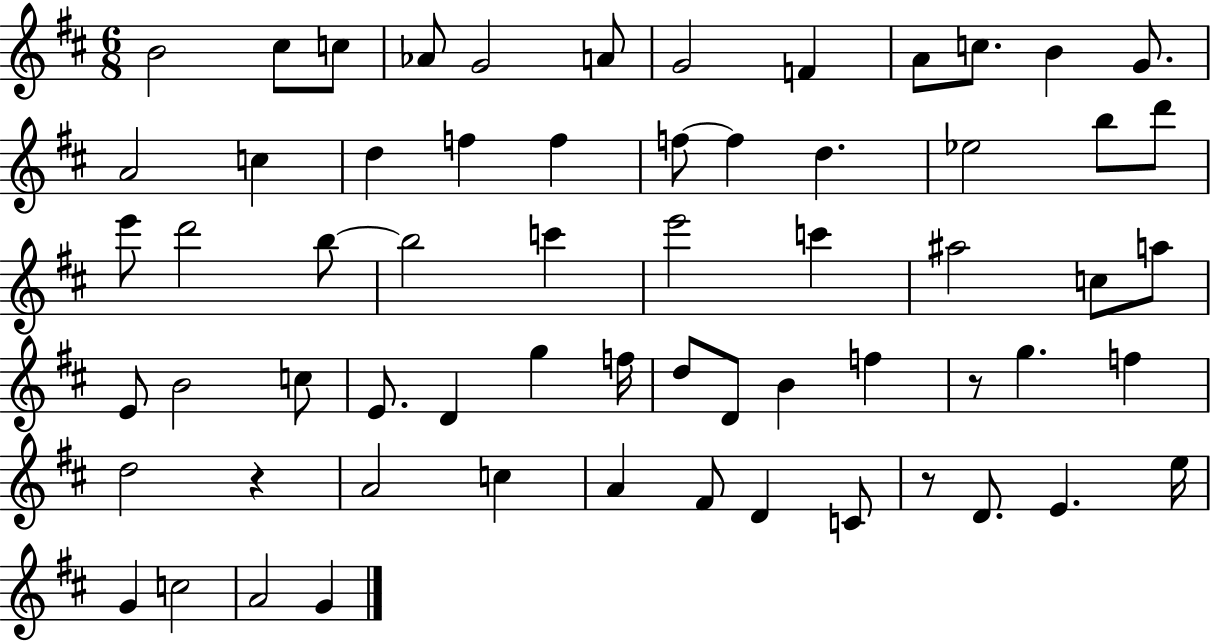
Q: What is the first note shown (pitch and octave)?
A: B4